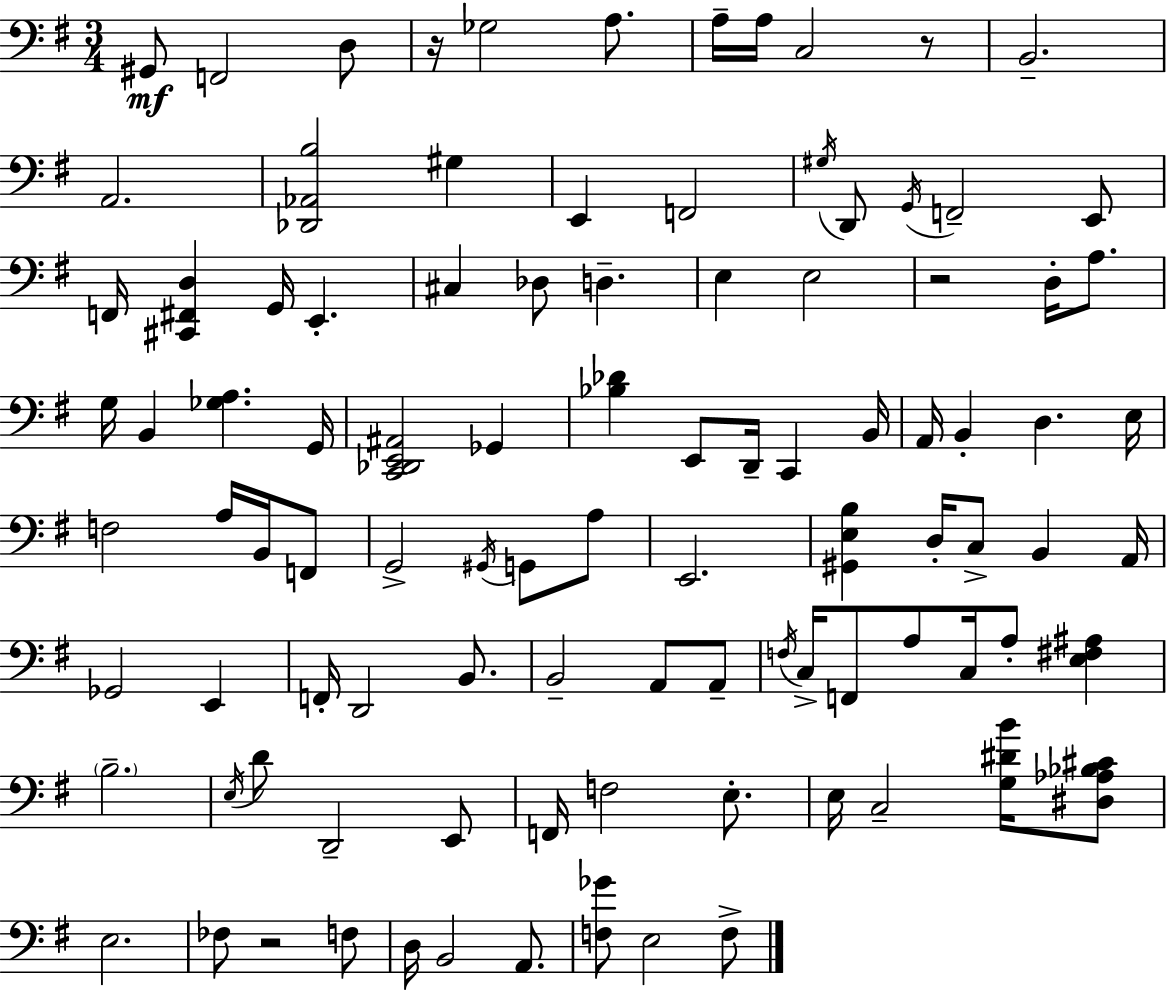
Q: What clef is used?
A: bass